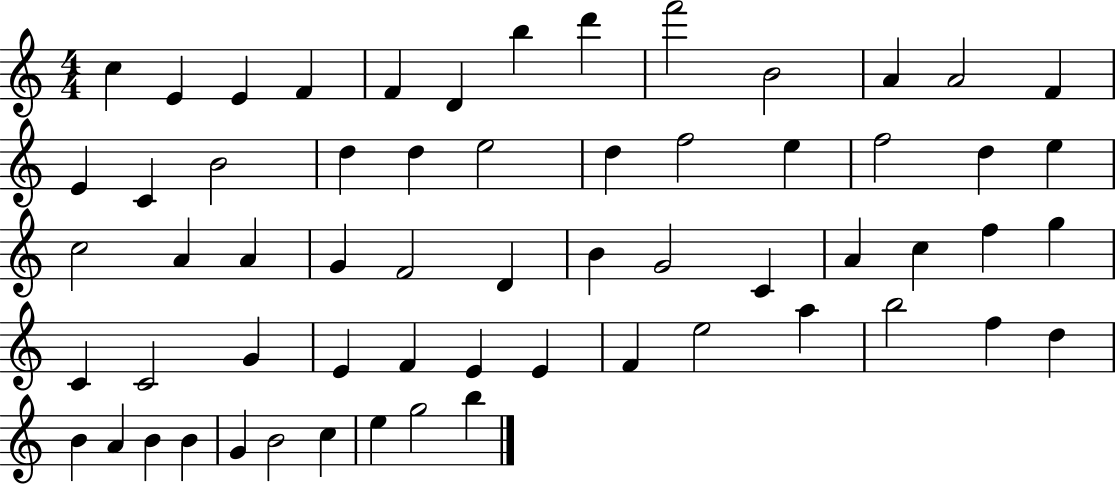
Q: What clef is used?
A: treble